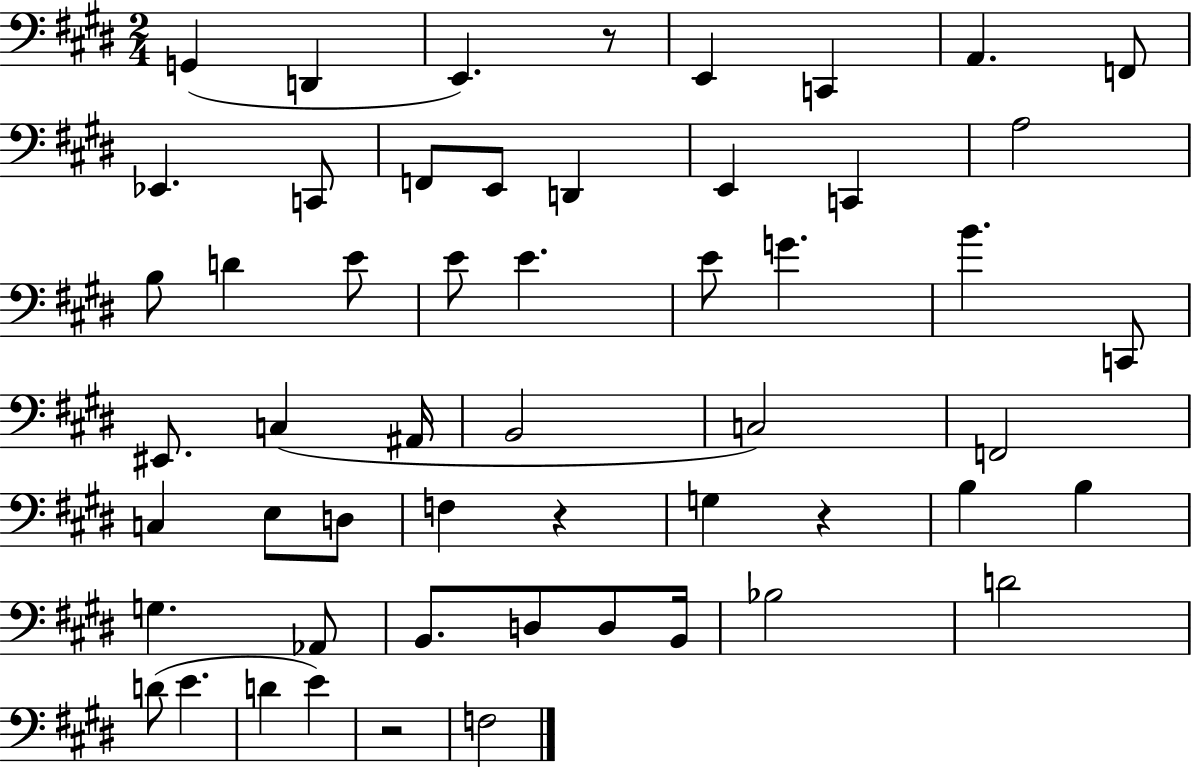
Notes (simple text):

G2/q D2/q E2/q. R/e E2/q C2/q A2/q. F2/e Eb2/q. C2/e F2/e E2/e D2/q E2/q C2/q A3/h B3/e D4/q E4/e E4/e E4/q. E4/e G4/q. B4/q. C2/e E#2/e. C3/q A#2/s B2/h C3/h F2/h C3/q E3/e D3/e F3/q R/q G3/q R/q B3/q B3/q G3/q. Ab2/e B2/e. D3/e D3/e B2/s Bb3/h D4/h D4/e E4/q. D4/q E4/q R/h F3/h